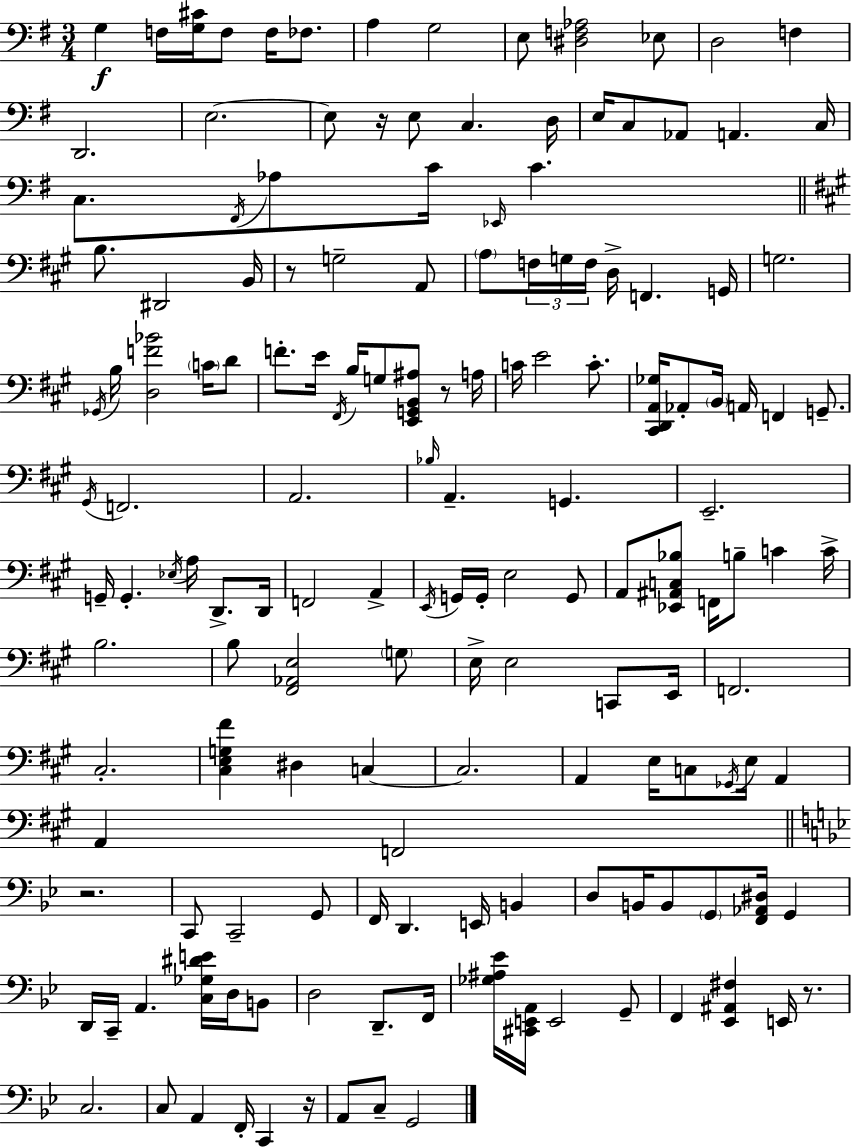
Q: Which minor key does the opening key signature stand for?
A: E minor